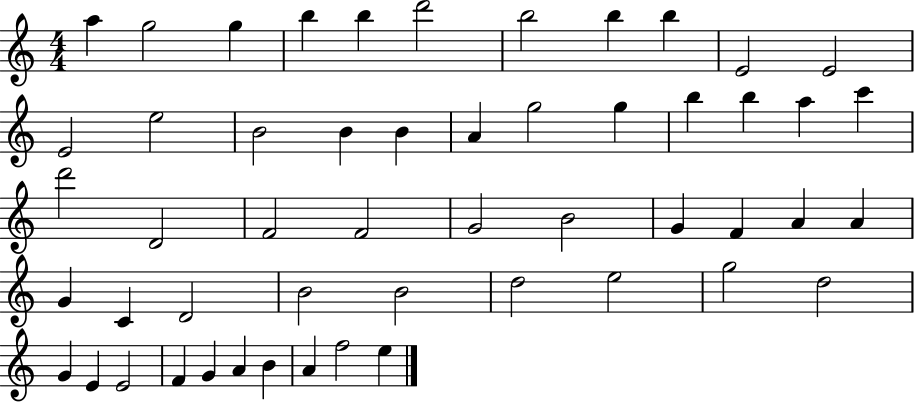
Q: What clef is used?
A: treble